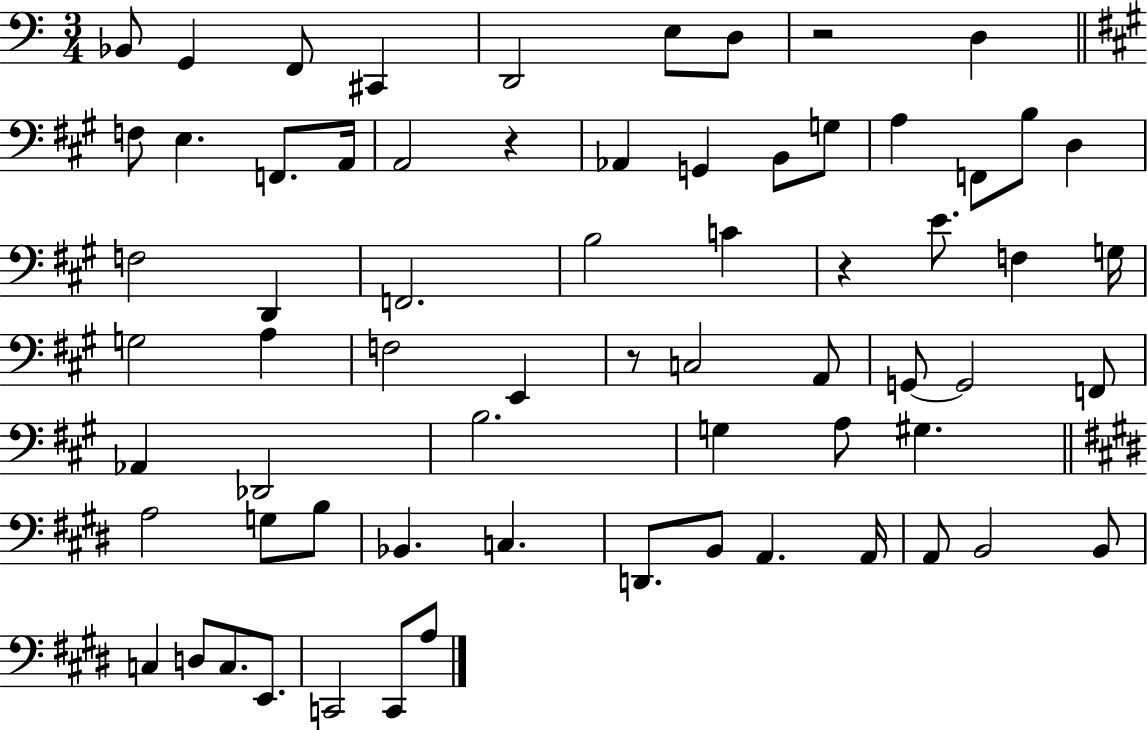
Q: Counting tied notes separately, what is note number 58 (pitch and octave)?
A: D3